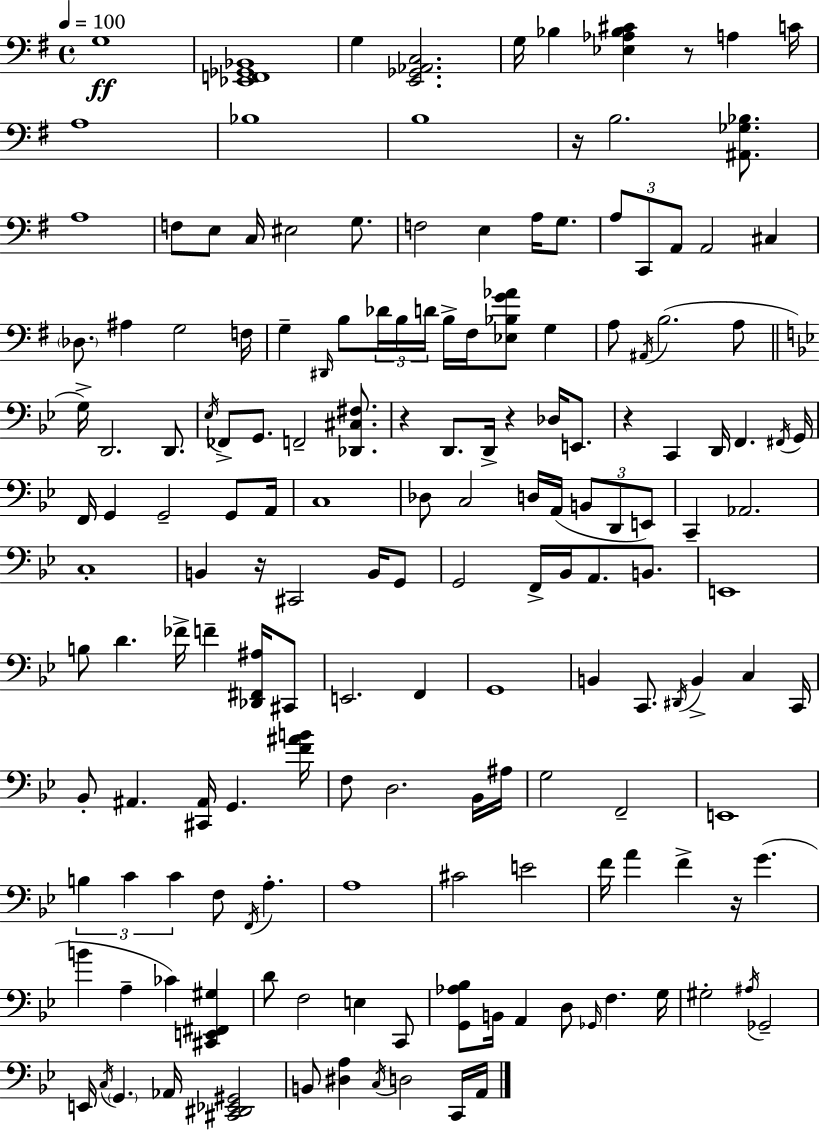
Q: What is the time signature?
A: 4/4